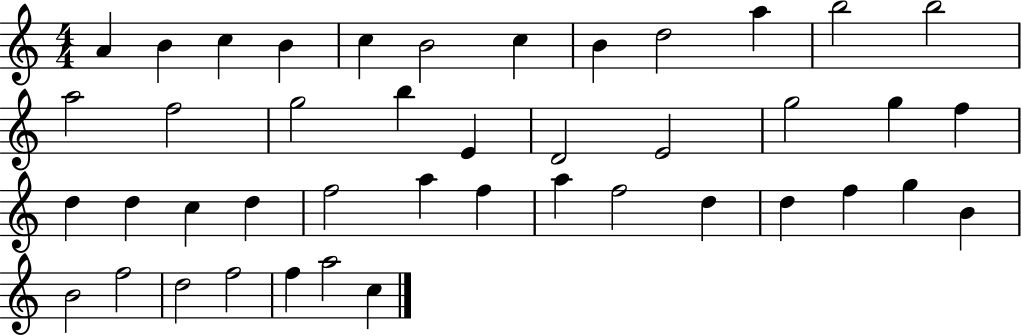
{
  \clef treble
  \numericTimeSignature
  \time 4/4
  \key c \major
  a'4 b'4 c''4 b'4 | c''4 b'2 c''4 | b'4 d''2 a''4 | b''2 b''2 | \break a''2 f''2 | g''2 b''4 e'4 | d'2 e'2 | g''2 g''4 f''4 | \break d''4 d''4 c''4 d''4 | f''2 a''4 f''4 | a''4 f''2 d''4 | d''4 f''4 g''4 b'4 | \break b'2 f''2 | d''2 f''2 | f''4 a''2 c''4 | \bar "|."
}